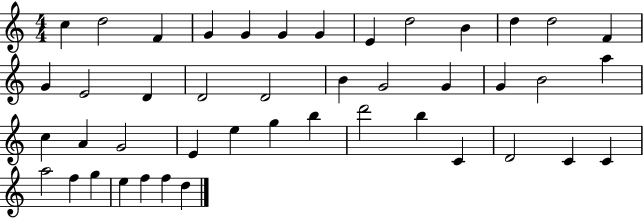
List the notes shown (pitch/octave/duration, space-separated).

C5/q D5/h F4/q G4/q G4/q G4/q G4/q E4/q D5/h B4/q D5/q D5/h F4/q G4/q E4/h D4/q D4/h D4/h B4/q G4/h G4/q G4/q B4/h A5/q C5/q A4/q G4/h E4/q E5/q G5/q B5/q D6/h B5/q C4/q D4/h C4/q C4/q A5/h F5/q G5/q E5/q F5/q F5/q D5/q